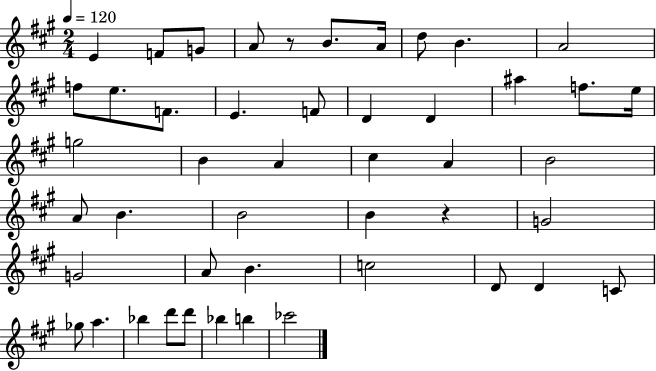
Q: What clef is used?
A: treble